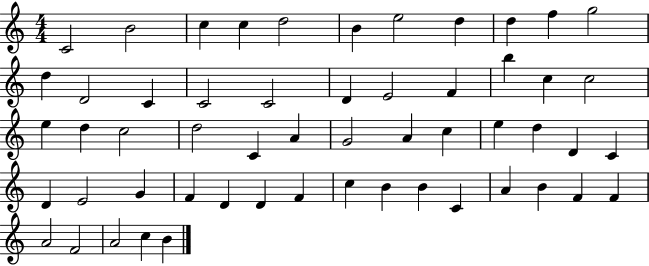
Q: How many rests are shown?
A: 0